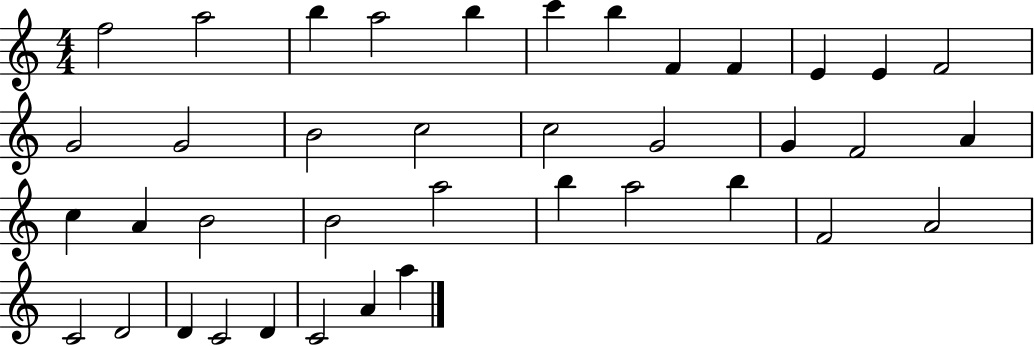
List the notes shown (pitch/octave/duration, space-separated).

F5/h A5/h B5/q A5/h B5/q C6/q B5/q F4/q F4/q E4/q E4/q F4/h G4/h G4/h B4/h C5/h C5/h G4/h G4/q F4/h A4/q C5/q A4/q B4/h B4/h A5/h B5/q A5/h B5/q F4/h A4/h C4/h D4/h D4/q C4/h D4/q C4/h A4/q A5/q